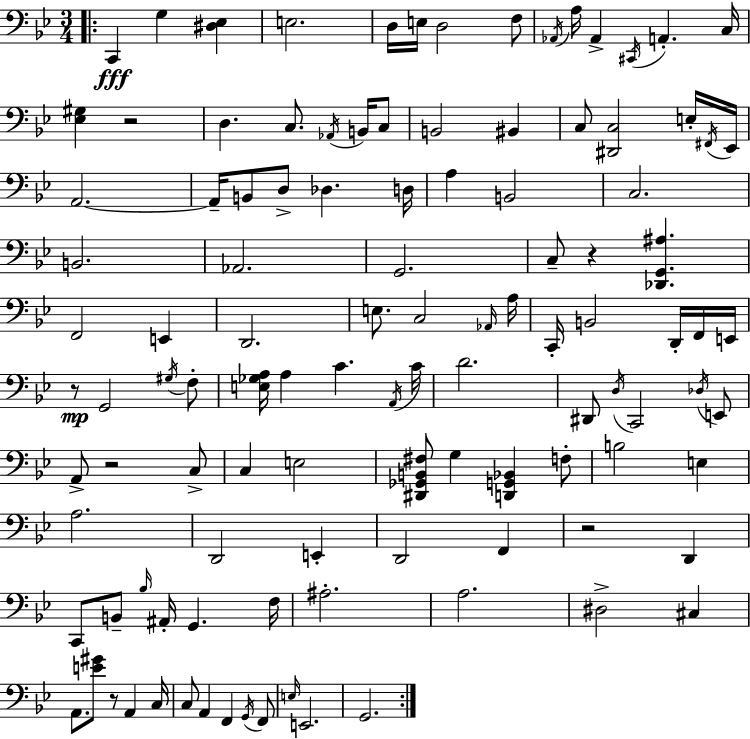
{
  \clef bass
  \numericTimeSignature
  \time 3/4
  \key g \minor
  \repeat volta 2 { \bar ".|:" c,4\fff g4 <dis ees>4 | e2. | d16 e16 d2 f8 | \acciaccatura { aes,16 } a16 aes,4-> \acciaccatura { cis,16 } a,4.-. c16 | \break <ees gis>4 r2 | d4. c8. \acciaccatura { aes,16 } b,16 c8 | b,2 bis,4 | c8 <dis, c>2 e16-. \acciaccatura { fis,16 } ees,16 | \break a,2.~ | a,16-- b,8 d8-> des4. d16 | a4 b,2 | c2. | \break b,2. | aes,2. | g,2. | c8-- r4 <des, g, ais>4. | \break f,2 e,4 | d,2. | e8. c2 \grace { aes,16 } a16 | c,16-. b,2 d,16-. f,16 e,16 | \break r8\mp g,2 \acciaccatura { gis16 } f8-. | <e ges a>16 a4 c'4. \acciaccatura { a,16 } c'16 | d'2. | dis,8 \acciaccatura { d16 } c,2 \acciaccatura { des16 } e,8 | \break a,8-> r2 c8-> | c4 e2 | <dis, ges, b, fis>8 g4 <d, g, bes,>4 f8-. | b2 e4 | \break a2. | d,2 e,4-. | d,2 f,4 | r2 d,4 | \break c,8 b,8-- \grace { bes16 } ais,16-. g,4. f16 | ais2.-. | a2. | dis2-> cis4 | \break a,8. <e' gis'>8 r8 a,4 c16 | c8 a,4 f,4 \acciaccatura { g,16 } f,8 | \grace { e16 } e,2. | g,2. | \break }
}